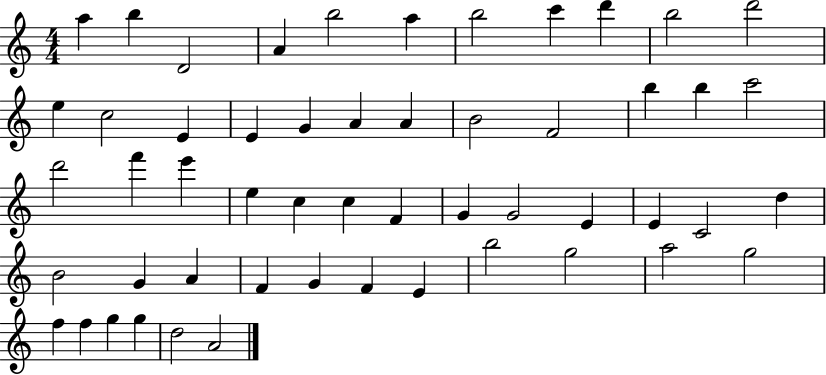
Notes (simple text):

A5/q B5/q D4/h A4/q B5/h A5/q B5/h C6/q D6/q B5/h D6/h E5/q C5/h E4/q E4/q G4/q A4/q A4/q B4/h F4/h B5/q B5/q C6/h D6/h F6/q E6/q E5/q C5/q C5/q F4/q G4/q G4/h E4/q E4/q C4/h D5/q B4/h G4/q A4/q F4/q G4/q F4/q E4/q B5/h G5/h A5/h G5/h F5/q F5/q G5/q G5/q D5/h A4/h